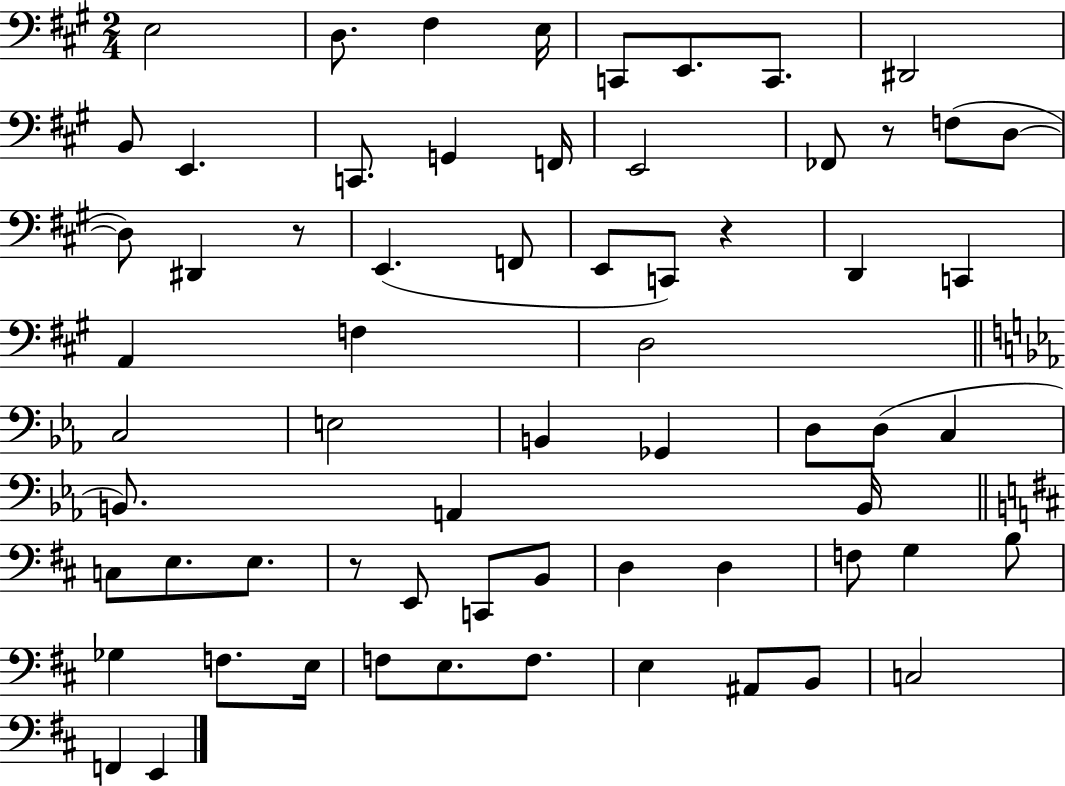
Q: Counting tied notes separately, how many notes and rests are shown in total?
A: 65